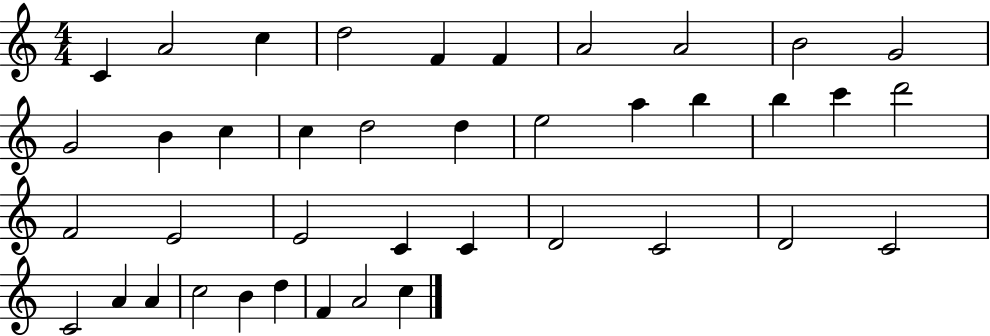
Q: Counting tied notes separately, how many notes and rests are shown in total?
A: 40